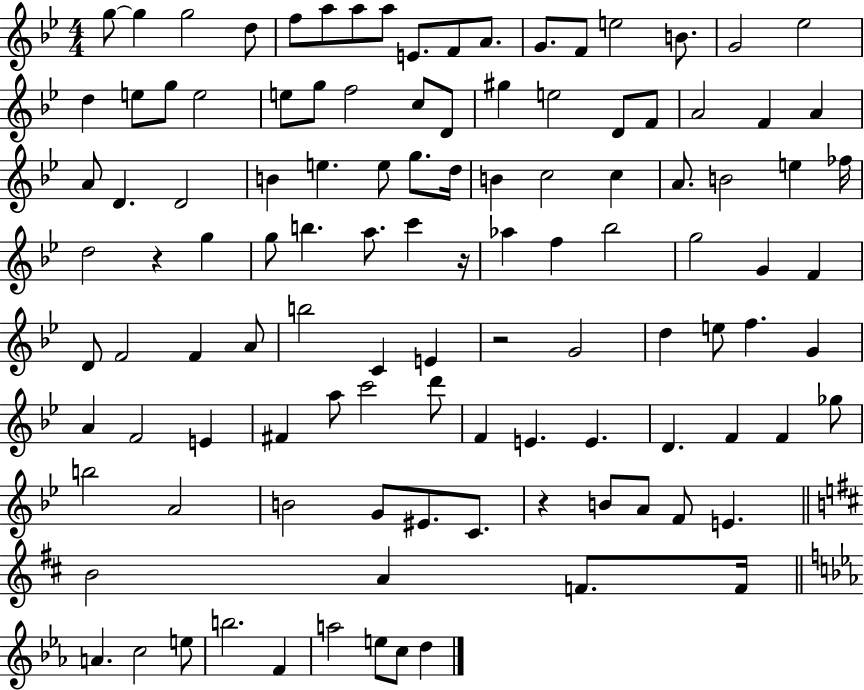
G5/e G5/q G5/h D5/e F5/e A5/e A5/e A5/e E4/e. F4/e A4/e. G4/e. F4/e E5/h B4/e. G4/h Eb5/h D5/q E5/e G5/e E5/h E5/e G5/e F5/h C5/e D4/e G#5/q E5/h D4/e F4/e A4/h F4/q A4/q A4/e D4/q. D4/h B4/q E5/q. E5/e G5/e. D5/s B4/q C5/h C5/q A4/e. B4/h E5/q Fb5/s D5/h R/q G5/q G5/e B5/q. A5/e. C6/q R/s Ab5/q F5/q Bb5/h G5/h G4/q F4/q D4/e F4/h F4/q A4/e B5/h C4/q E4/q R/h G4/h D5/q E5/e F5/q. G4/q A4/q F4/h E4/q F#4/q A5/e C6/h D6/e F4/q E4/q. E4/q. D4/q. F4/q F4/q Gb5/e B5/h A4/h B4/h G4/e E#4/e. C4/e. R/q B4/e A4/e F4/e E4/q. B4/h A4/q F4/e. F4/s A4/q. C5/h E5/e B5/h. F4/q A5/h E5/e C5/e D5/q